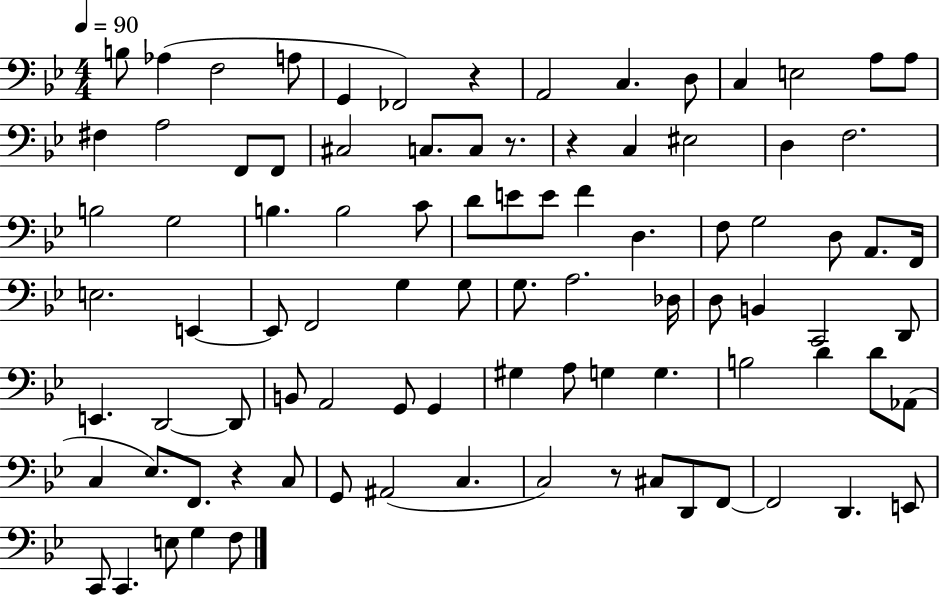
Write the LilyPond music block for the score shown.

{
  \clef bass
  \numericTimeSignature
  \time 4/4
  \key bes \major
  \tempo 4 = 90
  b8 aes4( f2 a8 | g,4 fes,2) r4 | a,2 c4. d8 | c4 e2 a8 a8 | \break fis4 a2 f,8 f,8 | cis2 c8. c8 r8. | r4 c4 eis2 | d4 f2. | \break b2 g2 | b4. b2 c'8 | d'8 e'8 e'8 f'4 d4. | f8 g2 d8 a,8. f,16 | \break e2. e,4~ | e,8 f,2 g4 g8 | g8. a2. des16 | d8 b,4 c,2 d,8 | \break e,4. d,2~ d,8 | b,8 a,2 g,8 g,4 | gis4 a8 g4 g4. | b2 d'4 d'8 aes,8( | \break c4 ees8.) f,8. r4 c8 | g,8 ais,2( c4. | c2) r8 cis8 d,8 f,8~ | f,2 d,4. e,8 | \break c,8 c,4. e8 g4 f8 | \bar "|."
}